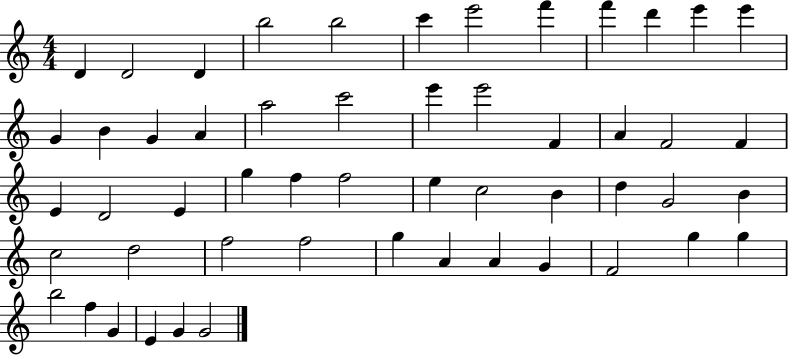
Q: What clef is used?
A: treble